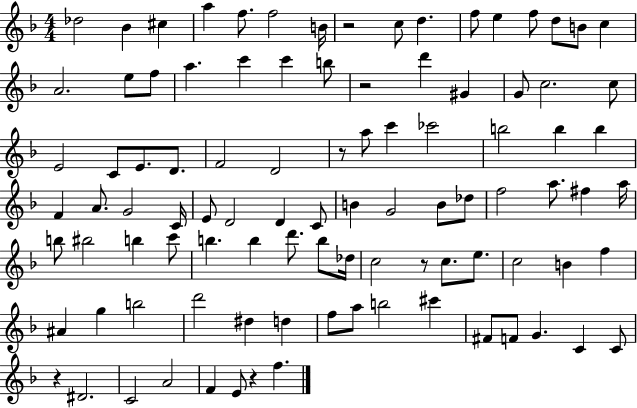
Db5/h Bb4/q C#5/q A5/q F5/e. F5/h B4/s R/h C5/e D5/q. F5/e E5/q F5/e D5/e B4/e C5/q A4/h. E5/e F5/e A5/q. C6/q C6/q B5/e R/h D6/q G#4/q G4/e C5/h. C5/e E4/h C4/e E4/e. D4/e. F4/h D4/h R/e A5/e C6/q Cb6/h B5/h B5/q B5/q F4/q A4/e. G4/h C4/s E4/e D4/h D4/q C4/e B4/q G4/h B4/e Db5/e F5/h A5/e. F#5/q A5/s B5/e B#5/h B5/q C6/e B5/q. B5/q D6/e. B5/e Db5/s C5/h R/e C5/e. E5/e. C5/h B4/q F5/q A#4/q G5/q B5/h D6/h D#5/q D5/q F5/e A5/e B5/h C#6/q F#4/e F4/e G4/q. C4/q C4/e R/q D#4/h. C4/h A4/h F4/q E4/e R/q F5/q.